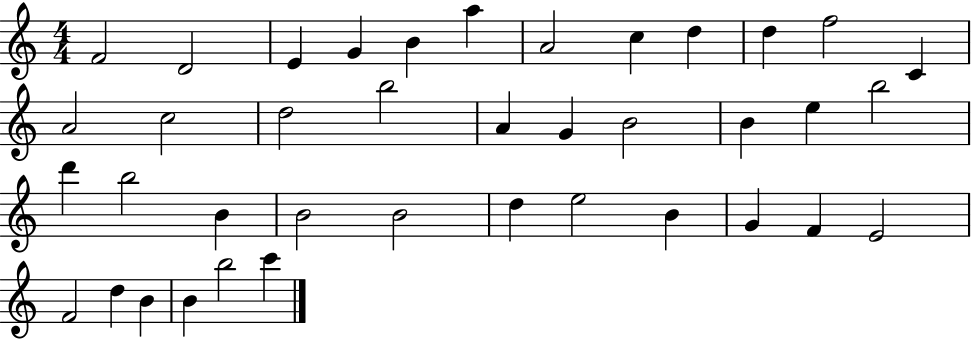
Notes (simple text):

F4/h D4/h E4/q G4/q B4/q A5/q A4/h C5/q D5/q D5/q F5/h C4/q A4/h C5/h D5/h B5/h A4/q G4/q B4/h B4/q E5/q B5/h D6/q B5/h B4/q B4/h B4/h D5/q E5/h B4/q G4/q F4/q E4/h F4/h D5/q B4/q B4/q B5/h C6/q